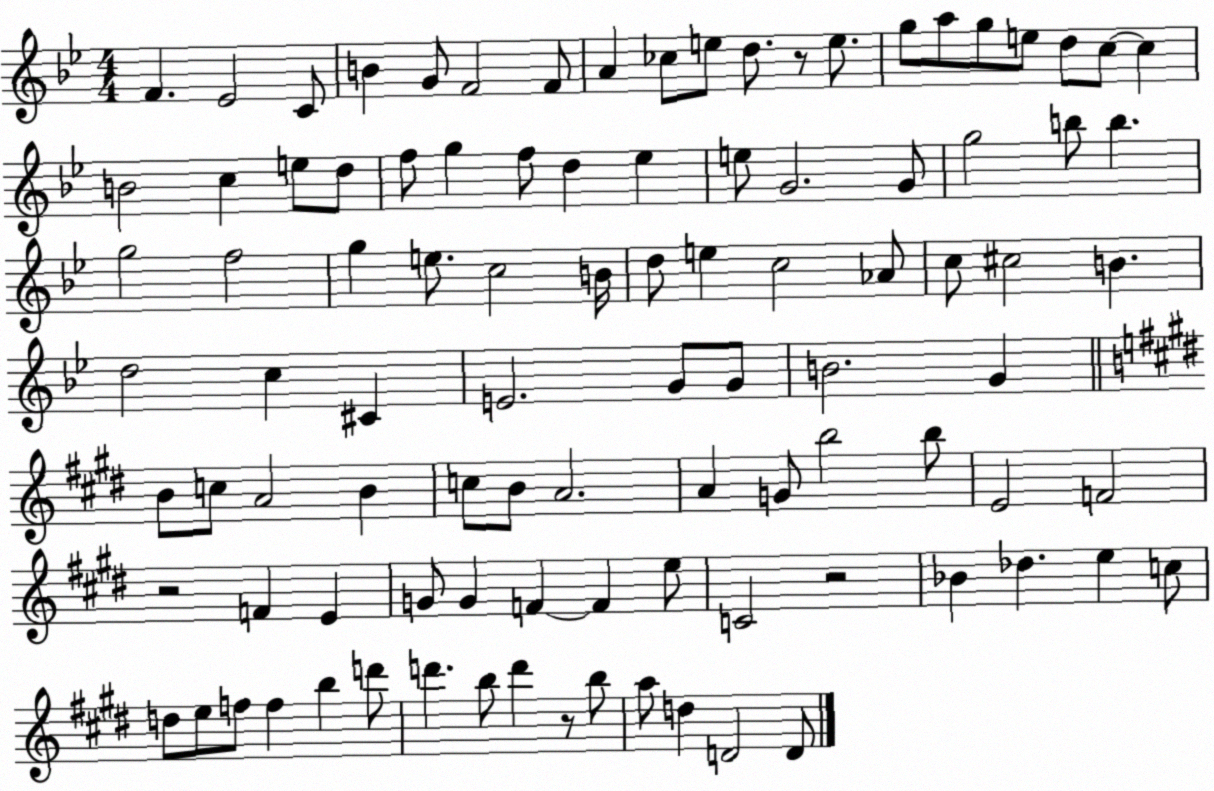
X:1
T:
M:4/4
L:1/8
K:Bb
F3 E4 C | =B2 G F4 F | A2 _c =e d3/2 z =e3/2 | g a g =e d c- c2 |
=B4 c2 =e d | f g2 f d2 e2 | =e G6 G | g4 =b =b3 |
g4 f4 | g2 =e3/2 c4 =B/2 | d =e2 c4 _A | c ^c4 =B3 |
d4 c2 ^C2 | =E6 G G | =B6 G2 ||
K:E
B =c A4 B2 | =c B A6 | A2 =G b4 b | E4 =F4 |
z4 =F2 E2 | =G =G2 =F2- =F2 e | =C4 z4 | _B2 _d3 e2 =c |
=d e =f =f2 b2 =d' | =d'3 b =d'2 z b | a =d2 =D4 =D |]